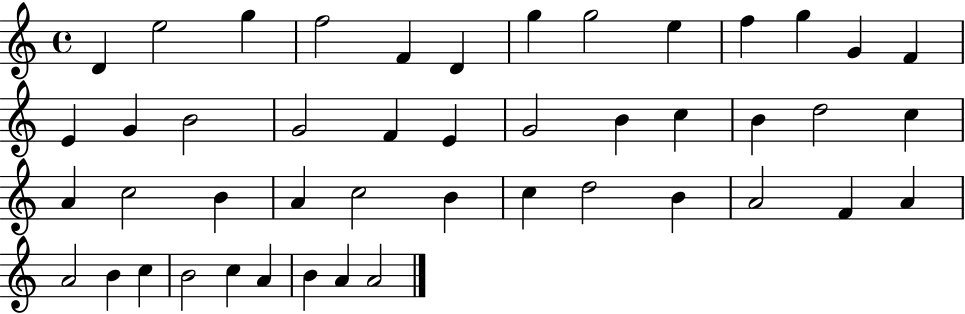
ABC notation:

X:1
T:
M:C
L:1/8
K:C
D2 e4 g2 | f4 F2 D2 | g2 g4 e2 | f2 g2 G2 F2 |
E2 G2 B4 | G4 F2 E2 | G4 B2 c2 | B2 d4 c2 |
A2 c4 B2 | A2 c4 B2 | c2 d4 B2 | A4 F2 A2 |
A4 B2 c2 | B4 c2 A2 | B2 A2 A4 |]